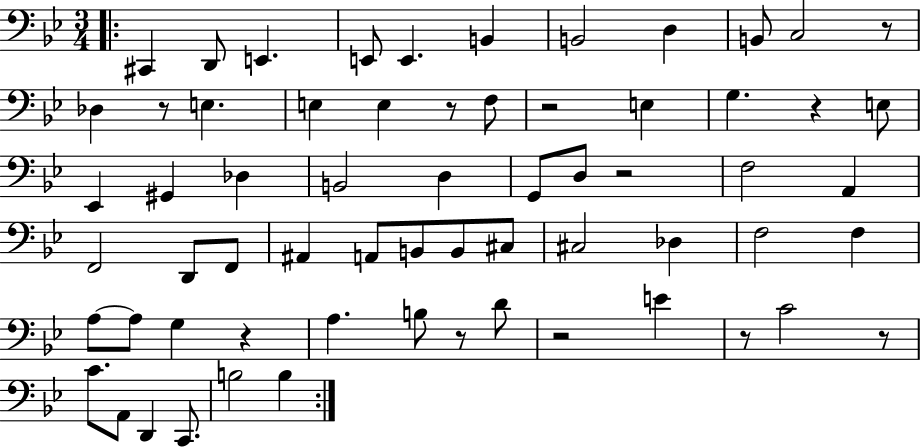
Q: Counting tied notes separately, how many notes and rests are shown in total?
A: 64